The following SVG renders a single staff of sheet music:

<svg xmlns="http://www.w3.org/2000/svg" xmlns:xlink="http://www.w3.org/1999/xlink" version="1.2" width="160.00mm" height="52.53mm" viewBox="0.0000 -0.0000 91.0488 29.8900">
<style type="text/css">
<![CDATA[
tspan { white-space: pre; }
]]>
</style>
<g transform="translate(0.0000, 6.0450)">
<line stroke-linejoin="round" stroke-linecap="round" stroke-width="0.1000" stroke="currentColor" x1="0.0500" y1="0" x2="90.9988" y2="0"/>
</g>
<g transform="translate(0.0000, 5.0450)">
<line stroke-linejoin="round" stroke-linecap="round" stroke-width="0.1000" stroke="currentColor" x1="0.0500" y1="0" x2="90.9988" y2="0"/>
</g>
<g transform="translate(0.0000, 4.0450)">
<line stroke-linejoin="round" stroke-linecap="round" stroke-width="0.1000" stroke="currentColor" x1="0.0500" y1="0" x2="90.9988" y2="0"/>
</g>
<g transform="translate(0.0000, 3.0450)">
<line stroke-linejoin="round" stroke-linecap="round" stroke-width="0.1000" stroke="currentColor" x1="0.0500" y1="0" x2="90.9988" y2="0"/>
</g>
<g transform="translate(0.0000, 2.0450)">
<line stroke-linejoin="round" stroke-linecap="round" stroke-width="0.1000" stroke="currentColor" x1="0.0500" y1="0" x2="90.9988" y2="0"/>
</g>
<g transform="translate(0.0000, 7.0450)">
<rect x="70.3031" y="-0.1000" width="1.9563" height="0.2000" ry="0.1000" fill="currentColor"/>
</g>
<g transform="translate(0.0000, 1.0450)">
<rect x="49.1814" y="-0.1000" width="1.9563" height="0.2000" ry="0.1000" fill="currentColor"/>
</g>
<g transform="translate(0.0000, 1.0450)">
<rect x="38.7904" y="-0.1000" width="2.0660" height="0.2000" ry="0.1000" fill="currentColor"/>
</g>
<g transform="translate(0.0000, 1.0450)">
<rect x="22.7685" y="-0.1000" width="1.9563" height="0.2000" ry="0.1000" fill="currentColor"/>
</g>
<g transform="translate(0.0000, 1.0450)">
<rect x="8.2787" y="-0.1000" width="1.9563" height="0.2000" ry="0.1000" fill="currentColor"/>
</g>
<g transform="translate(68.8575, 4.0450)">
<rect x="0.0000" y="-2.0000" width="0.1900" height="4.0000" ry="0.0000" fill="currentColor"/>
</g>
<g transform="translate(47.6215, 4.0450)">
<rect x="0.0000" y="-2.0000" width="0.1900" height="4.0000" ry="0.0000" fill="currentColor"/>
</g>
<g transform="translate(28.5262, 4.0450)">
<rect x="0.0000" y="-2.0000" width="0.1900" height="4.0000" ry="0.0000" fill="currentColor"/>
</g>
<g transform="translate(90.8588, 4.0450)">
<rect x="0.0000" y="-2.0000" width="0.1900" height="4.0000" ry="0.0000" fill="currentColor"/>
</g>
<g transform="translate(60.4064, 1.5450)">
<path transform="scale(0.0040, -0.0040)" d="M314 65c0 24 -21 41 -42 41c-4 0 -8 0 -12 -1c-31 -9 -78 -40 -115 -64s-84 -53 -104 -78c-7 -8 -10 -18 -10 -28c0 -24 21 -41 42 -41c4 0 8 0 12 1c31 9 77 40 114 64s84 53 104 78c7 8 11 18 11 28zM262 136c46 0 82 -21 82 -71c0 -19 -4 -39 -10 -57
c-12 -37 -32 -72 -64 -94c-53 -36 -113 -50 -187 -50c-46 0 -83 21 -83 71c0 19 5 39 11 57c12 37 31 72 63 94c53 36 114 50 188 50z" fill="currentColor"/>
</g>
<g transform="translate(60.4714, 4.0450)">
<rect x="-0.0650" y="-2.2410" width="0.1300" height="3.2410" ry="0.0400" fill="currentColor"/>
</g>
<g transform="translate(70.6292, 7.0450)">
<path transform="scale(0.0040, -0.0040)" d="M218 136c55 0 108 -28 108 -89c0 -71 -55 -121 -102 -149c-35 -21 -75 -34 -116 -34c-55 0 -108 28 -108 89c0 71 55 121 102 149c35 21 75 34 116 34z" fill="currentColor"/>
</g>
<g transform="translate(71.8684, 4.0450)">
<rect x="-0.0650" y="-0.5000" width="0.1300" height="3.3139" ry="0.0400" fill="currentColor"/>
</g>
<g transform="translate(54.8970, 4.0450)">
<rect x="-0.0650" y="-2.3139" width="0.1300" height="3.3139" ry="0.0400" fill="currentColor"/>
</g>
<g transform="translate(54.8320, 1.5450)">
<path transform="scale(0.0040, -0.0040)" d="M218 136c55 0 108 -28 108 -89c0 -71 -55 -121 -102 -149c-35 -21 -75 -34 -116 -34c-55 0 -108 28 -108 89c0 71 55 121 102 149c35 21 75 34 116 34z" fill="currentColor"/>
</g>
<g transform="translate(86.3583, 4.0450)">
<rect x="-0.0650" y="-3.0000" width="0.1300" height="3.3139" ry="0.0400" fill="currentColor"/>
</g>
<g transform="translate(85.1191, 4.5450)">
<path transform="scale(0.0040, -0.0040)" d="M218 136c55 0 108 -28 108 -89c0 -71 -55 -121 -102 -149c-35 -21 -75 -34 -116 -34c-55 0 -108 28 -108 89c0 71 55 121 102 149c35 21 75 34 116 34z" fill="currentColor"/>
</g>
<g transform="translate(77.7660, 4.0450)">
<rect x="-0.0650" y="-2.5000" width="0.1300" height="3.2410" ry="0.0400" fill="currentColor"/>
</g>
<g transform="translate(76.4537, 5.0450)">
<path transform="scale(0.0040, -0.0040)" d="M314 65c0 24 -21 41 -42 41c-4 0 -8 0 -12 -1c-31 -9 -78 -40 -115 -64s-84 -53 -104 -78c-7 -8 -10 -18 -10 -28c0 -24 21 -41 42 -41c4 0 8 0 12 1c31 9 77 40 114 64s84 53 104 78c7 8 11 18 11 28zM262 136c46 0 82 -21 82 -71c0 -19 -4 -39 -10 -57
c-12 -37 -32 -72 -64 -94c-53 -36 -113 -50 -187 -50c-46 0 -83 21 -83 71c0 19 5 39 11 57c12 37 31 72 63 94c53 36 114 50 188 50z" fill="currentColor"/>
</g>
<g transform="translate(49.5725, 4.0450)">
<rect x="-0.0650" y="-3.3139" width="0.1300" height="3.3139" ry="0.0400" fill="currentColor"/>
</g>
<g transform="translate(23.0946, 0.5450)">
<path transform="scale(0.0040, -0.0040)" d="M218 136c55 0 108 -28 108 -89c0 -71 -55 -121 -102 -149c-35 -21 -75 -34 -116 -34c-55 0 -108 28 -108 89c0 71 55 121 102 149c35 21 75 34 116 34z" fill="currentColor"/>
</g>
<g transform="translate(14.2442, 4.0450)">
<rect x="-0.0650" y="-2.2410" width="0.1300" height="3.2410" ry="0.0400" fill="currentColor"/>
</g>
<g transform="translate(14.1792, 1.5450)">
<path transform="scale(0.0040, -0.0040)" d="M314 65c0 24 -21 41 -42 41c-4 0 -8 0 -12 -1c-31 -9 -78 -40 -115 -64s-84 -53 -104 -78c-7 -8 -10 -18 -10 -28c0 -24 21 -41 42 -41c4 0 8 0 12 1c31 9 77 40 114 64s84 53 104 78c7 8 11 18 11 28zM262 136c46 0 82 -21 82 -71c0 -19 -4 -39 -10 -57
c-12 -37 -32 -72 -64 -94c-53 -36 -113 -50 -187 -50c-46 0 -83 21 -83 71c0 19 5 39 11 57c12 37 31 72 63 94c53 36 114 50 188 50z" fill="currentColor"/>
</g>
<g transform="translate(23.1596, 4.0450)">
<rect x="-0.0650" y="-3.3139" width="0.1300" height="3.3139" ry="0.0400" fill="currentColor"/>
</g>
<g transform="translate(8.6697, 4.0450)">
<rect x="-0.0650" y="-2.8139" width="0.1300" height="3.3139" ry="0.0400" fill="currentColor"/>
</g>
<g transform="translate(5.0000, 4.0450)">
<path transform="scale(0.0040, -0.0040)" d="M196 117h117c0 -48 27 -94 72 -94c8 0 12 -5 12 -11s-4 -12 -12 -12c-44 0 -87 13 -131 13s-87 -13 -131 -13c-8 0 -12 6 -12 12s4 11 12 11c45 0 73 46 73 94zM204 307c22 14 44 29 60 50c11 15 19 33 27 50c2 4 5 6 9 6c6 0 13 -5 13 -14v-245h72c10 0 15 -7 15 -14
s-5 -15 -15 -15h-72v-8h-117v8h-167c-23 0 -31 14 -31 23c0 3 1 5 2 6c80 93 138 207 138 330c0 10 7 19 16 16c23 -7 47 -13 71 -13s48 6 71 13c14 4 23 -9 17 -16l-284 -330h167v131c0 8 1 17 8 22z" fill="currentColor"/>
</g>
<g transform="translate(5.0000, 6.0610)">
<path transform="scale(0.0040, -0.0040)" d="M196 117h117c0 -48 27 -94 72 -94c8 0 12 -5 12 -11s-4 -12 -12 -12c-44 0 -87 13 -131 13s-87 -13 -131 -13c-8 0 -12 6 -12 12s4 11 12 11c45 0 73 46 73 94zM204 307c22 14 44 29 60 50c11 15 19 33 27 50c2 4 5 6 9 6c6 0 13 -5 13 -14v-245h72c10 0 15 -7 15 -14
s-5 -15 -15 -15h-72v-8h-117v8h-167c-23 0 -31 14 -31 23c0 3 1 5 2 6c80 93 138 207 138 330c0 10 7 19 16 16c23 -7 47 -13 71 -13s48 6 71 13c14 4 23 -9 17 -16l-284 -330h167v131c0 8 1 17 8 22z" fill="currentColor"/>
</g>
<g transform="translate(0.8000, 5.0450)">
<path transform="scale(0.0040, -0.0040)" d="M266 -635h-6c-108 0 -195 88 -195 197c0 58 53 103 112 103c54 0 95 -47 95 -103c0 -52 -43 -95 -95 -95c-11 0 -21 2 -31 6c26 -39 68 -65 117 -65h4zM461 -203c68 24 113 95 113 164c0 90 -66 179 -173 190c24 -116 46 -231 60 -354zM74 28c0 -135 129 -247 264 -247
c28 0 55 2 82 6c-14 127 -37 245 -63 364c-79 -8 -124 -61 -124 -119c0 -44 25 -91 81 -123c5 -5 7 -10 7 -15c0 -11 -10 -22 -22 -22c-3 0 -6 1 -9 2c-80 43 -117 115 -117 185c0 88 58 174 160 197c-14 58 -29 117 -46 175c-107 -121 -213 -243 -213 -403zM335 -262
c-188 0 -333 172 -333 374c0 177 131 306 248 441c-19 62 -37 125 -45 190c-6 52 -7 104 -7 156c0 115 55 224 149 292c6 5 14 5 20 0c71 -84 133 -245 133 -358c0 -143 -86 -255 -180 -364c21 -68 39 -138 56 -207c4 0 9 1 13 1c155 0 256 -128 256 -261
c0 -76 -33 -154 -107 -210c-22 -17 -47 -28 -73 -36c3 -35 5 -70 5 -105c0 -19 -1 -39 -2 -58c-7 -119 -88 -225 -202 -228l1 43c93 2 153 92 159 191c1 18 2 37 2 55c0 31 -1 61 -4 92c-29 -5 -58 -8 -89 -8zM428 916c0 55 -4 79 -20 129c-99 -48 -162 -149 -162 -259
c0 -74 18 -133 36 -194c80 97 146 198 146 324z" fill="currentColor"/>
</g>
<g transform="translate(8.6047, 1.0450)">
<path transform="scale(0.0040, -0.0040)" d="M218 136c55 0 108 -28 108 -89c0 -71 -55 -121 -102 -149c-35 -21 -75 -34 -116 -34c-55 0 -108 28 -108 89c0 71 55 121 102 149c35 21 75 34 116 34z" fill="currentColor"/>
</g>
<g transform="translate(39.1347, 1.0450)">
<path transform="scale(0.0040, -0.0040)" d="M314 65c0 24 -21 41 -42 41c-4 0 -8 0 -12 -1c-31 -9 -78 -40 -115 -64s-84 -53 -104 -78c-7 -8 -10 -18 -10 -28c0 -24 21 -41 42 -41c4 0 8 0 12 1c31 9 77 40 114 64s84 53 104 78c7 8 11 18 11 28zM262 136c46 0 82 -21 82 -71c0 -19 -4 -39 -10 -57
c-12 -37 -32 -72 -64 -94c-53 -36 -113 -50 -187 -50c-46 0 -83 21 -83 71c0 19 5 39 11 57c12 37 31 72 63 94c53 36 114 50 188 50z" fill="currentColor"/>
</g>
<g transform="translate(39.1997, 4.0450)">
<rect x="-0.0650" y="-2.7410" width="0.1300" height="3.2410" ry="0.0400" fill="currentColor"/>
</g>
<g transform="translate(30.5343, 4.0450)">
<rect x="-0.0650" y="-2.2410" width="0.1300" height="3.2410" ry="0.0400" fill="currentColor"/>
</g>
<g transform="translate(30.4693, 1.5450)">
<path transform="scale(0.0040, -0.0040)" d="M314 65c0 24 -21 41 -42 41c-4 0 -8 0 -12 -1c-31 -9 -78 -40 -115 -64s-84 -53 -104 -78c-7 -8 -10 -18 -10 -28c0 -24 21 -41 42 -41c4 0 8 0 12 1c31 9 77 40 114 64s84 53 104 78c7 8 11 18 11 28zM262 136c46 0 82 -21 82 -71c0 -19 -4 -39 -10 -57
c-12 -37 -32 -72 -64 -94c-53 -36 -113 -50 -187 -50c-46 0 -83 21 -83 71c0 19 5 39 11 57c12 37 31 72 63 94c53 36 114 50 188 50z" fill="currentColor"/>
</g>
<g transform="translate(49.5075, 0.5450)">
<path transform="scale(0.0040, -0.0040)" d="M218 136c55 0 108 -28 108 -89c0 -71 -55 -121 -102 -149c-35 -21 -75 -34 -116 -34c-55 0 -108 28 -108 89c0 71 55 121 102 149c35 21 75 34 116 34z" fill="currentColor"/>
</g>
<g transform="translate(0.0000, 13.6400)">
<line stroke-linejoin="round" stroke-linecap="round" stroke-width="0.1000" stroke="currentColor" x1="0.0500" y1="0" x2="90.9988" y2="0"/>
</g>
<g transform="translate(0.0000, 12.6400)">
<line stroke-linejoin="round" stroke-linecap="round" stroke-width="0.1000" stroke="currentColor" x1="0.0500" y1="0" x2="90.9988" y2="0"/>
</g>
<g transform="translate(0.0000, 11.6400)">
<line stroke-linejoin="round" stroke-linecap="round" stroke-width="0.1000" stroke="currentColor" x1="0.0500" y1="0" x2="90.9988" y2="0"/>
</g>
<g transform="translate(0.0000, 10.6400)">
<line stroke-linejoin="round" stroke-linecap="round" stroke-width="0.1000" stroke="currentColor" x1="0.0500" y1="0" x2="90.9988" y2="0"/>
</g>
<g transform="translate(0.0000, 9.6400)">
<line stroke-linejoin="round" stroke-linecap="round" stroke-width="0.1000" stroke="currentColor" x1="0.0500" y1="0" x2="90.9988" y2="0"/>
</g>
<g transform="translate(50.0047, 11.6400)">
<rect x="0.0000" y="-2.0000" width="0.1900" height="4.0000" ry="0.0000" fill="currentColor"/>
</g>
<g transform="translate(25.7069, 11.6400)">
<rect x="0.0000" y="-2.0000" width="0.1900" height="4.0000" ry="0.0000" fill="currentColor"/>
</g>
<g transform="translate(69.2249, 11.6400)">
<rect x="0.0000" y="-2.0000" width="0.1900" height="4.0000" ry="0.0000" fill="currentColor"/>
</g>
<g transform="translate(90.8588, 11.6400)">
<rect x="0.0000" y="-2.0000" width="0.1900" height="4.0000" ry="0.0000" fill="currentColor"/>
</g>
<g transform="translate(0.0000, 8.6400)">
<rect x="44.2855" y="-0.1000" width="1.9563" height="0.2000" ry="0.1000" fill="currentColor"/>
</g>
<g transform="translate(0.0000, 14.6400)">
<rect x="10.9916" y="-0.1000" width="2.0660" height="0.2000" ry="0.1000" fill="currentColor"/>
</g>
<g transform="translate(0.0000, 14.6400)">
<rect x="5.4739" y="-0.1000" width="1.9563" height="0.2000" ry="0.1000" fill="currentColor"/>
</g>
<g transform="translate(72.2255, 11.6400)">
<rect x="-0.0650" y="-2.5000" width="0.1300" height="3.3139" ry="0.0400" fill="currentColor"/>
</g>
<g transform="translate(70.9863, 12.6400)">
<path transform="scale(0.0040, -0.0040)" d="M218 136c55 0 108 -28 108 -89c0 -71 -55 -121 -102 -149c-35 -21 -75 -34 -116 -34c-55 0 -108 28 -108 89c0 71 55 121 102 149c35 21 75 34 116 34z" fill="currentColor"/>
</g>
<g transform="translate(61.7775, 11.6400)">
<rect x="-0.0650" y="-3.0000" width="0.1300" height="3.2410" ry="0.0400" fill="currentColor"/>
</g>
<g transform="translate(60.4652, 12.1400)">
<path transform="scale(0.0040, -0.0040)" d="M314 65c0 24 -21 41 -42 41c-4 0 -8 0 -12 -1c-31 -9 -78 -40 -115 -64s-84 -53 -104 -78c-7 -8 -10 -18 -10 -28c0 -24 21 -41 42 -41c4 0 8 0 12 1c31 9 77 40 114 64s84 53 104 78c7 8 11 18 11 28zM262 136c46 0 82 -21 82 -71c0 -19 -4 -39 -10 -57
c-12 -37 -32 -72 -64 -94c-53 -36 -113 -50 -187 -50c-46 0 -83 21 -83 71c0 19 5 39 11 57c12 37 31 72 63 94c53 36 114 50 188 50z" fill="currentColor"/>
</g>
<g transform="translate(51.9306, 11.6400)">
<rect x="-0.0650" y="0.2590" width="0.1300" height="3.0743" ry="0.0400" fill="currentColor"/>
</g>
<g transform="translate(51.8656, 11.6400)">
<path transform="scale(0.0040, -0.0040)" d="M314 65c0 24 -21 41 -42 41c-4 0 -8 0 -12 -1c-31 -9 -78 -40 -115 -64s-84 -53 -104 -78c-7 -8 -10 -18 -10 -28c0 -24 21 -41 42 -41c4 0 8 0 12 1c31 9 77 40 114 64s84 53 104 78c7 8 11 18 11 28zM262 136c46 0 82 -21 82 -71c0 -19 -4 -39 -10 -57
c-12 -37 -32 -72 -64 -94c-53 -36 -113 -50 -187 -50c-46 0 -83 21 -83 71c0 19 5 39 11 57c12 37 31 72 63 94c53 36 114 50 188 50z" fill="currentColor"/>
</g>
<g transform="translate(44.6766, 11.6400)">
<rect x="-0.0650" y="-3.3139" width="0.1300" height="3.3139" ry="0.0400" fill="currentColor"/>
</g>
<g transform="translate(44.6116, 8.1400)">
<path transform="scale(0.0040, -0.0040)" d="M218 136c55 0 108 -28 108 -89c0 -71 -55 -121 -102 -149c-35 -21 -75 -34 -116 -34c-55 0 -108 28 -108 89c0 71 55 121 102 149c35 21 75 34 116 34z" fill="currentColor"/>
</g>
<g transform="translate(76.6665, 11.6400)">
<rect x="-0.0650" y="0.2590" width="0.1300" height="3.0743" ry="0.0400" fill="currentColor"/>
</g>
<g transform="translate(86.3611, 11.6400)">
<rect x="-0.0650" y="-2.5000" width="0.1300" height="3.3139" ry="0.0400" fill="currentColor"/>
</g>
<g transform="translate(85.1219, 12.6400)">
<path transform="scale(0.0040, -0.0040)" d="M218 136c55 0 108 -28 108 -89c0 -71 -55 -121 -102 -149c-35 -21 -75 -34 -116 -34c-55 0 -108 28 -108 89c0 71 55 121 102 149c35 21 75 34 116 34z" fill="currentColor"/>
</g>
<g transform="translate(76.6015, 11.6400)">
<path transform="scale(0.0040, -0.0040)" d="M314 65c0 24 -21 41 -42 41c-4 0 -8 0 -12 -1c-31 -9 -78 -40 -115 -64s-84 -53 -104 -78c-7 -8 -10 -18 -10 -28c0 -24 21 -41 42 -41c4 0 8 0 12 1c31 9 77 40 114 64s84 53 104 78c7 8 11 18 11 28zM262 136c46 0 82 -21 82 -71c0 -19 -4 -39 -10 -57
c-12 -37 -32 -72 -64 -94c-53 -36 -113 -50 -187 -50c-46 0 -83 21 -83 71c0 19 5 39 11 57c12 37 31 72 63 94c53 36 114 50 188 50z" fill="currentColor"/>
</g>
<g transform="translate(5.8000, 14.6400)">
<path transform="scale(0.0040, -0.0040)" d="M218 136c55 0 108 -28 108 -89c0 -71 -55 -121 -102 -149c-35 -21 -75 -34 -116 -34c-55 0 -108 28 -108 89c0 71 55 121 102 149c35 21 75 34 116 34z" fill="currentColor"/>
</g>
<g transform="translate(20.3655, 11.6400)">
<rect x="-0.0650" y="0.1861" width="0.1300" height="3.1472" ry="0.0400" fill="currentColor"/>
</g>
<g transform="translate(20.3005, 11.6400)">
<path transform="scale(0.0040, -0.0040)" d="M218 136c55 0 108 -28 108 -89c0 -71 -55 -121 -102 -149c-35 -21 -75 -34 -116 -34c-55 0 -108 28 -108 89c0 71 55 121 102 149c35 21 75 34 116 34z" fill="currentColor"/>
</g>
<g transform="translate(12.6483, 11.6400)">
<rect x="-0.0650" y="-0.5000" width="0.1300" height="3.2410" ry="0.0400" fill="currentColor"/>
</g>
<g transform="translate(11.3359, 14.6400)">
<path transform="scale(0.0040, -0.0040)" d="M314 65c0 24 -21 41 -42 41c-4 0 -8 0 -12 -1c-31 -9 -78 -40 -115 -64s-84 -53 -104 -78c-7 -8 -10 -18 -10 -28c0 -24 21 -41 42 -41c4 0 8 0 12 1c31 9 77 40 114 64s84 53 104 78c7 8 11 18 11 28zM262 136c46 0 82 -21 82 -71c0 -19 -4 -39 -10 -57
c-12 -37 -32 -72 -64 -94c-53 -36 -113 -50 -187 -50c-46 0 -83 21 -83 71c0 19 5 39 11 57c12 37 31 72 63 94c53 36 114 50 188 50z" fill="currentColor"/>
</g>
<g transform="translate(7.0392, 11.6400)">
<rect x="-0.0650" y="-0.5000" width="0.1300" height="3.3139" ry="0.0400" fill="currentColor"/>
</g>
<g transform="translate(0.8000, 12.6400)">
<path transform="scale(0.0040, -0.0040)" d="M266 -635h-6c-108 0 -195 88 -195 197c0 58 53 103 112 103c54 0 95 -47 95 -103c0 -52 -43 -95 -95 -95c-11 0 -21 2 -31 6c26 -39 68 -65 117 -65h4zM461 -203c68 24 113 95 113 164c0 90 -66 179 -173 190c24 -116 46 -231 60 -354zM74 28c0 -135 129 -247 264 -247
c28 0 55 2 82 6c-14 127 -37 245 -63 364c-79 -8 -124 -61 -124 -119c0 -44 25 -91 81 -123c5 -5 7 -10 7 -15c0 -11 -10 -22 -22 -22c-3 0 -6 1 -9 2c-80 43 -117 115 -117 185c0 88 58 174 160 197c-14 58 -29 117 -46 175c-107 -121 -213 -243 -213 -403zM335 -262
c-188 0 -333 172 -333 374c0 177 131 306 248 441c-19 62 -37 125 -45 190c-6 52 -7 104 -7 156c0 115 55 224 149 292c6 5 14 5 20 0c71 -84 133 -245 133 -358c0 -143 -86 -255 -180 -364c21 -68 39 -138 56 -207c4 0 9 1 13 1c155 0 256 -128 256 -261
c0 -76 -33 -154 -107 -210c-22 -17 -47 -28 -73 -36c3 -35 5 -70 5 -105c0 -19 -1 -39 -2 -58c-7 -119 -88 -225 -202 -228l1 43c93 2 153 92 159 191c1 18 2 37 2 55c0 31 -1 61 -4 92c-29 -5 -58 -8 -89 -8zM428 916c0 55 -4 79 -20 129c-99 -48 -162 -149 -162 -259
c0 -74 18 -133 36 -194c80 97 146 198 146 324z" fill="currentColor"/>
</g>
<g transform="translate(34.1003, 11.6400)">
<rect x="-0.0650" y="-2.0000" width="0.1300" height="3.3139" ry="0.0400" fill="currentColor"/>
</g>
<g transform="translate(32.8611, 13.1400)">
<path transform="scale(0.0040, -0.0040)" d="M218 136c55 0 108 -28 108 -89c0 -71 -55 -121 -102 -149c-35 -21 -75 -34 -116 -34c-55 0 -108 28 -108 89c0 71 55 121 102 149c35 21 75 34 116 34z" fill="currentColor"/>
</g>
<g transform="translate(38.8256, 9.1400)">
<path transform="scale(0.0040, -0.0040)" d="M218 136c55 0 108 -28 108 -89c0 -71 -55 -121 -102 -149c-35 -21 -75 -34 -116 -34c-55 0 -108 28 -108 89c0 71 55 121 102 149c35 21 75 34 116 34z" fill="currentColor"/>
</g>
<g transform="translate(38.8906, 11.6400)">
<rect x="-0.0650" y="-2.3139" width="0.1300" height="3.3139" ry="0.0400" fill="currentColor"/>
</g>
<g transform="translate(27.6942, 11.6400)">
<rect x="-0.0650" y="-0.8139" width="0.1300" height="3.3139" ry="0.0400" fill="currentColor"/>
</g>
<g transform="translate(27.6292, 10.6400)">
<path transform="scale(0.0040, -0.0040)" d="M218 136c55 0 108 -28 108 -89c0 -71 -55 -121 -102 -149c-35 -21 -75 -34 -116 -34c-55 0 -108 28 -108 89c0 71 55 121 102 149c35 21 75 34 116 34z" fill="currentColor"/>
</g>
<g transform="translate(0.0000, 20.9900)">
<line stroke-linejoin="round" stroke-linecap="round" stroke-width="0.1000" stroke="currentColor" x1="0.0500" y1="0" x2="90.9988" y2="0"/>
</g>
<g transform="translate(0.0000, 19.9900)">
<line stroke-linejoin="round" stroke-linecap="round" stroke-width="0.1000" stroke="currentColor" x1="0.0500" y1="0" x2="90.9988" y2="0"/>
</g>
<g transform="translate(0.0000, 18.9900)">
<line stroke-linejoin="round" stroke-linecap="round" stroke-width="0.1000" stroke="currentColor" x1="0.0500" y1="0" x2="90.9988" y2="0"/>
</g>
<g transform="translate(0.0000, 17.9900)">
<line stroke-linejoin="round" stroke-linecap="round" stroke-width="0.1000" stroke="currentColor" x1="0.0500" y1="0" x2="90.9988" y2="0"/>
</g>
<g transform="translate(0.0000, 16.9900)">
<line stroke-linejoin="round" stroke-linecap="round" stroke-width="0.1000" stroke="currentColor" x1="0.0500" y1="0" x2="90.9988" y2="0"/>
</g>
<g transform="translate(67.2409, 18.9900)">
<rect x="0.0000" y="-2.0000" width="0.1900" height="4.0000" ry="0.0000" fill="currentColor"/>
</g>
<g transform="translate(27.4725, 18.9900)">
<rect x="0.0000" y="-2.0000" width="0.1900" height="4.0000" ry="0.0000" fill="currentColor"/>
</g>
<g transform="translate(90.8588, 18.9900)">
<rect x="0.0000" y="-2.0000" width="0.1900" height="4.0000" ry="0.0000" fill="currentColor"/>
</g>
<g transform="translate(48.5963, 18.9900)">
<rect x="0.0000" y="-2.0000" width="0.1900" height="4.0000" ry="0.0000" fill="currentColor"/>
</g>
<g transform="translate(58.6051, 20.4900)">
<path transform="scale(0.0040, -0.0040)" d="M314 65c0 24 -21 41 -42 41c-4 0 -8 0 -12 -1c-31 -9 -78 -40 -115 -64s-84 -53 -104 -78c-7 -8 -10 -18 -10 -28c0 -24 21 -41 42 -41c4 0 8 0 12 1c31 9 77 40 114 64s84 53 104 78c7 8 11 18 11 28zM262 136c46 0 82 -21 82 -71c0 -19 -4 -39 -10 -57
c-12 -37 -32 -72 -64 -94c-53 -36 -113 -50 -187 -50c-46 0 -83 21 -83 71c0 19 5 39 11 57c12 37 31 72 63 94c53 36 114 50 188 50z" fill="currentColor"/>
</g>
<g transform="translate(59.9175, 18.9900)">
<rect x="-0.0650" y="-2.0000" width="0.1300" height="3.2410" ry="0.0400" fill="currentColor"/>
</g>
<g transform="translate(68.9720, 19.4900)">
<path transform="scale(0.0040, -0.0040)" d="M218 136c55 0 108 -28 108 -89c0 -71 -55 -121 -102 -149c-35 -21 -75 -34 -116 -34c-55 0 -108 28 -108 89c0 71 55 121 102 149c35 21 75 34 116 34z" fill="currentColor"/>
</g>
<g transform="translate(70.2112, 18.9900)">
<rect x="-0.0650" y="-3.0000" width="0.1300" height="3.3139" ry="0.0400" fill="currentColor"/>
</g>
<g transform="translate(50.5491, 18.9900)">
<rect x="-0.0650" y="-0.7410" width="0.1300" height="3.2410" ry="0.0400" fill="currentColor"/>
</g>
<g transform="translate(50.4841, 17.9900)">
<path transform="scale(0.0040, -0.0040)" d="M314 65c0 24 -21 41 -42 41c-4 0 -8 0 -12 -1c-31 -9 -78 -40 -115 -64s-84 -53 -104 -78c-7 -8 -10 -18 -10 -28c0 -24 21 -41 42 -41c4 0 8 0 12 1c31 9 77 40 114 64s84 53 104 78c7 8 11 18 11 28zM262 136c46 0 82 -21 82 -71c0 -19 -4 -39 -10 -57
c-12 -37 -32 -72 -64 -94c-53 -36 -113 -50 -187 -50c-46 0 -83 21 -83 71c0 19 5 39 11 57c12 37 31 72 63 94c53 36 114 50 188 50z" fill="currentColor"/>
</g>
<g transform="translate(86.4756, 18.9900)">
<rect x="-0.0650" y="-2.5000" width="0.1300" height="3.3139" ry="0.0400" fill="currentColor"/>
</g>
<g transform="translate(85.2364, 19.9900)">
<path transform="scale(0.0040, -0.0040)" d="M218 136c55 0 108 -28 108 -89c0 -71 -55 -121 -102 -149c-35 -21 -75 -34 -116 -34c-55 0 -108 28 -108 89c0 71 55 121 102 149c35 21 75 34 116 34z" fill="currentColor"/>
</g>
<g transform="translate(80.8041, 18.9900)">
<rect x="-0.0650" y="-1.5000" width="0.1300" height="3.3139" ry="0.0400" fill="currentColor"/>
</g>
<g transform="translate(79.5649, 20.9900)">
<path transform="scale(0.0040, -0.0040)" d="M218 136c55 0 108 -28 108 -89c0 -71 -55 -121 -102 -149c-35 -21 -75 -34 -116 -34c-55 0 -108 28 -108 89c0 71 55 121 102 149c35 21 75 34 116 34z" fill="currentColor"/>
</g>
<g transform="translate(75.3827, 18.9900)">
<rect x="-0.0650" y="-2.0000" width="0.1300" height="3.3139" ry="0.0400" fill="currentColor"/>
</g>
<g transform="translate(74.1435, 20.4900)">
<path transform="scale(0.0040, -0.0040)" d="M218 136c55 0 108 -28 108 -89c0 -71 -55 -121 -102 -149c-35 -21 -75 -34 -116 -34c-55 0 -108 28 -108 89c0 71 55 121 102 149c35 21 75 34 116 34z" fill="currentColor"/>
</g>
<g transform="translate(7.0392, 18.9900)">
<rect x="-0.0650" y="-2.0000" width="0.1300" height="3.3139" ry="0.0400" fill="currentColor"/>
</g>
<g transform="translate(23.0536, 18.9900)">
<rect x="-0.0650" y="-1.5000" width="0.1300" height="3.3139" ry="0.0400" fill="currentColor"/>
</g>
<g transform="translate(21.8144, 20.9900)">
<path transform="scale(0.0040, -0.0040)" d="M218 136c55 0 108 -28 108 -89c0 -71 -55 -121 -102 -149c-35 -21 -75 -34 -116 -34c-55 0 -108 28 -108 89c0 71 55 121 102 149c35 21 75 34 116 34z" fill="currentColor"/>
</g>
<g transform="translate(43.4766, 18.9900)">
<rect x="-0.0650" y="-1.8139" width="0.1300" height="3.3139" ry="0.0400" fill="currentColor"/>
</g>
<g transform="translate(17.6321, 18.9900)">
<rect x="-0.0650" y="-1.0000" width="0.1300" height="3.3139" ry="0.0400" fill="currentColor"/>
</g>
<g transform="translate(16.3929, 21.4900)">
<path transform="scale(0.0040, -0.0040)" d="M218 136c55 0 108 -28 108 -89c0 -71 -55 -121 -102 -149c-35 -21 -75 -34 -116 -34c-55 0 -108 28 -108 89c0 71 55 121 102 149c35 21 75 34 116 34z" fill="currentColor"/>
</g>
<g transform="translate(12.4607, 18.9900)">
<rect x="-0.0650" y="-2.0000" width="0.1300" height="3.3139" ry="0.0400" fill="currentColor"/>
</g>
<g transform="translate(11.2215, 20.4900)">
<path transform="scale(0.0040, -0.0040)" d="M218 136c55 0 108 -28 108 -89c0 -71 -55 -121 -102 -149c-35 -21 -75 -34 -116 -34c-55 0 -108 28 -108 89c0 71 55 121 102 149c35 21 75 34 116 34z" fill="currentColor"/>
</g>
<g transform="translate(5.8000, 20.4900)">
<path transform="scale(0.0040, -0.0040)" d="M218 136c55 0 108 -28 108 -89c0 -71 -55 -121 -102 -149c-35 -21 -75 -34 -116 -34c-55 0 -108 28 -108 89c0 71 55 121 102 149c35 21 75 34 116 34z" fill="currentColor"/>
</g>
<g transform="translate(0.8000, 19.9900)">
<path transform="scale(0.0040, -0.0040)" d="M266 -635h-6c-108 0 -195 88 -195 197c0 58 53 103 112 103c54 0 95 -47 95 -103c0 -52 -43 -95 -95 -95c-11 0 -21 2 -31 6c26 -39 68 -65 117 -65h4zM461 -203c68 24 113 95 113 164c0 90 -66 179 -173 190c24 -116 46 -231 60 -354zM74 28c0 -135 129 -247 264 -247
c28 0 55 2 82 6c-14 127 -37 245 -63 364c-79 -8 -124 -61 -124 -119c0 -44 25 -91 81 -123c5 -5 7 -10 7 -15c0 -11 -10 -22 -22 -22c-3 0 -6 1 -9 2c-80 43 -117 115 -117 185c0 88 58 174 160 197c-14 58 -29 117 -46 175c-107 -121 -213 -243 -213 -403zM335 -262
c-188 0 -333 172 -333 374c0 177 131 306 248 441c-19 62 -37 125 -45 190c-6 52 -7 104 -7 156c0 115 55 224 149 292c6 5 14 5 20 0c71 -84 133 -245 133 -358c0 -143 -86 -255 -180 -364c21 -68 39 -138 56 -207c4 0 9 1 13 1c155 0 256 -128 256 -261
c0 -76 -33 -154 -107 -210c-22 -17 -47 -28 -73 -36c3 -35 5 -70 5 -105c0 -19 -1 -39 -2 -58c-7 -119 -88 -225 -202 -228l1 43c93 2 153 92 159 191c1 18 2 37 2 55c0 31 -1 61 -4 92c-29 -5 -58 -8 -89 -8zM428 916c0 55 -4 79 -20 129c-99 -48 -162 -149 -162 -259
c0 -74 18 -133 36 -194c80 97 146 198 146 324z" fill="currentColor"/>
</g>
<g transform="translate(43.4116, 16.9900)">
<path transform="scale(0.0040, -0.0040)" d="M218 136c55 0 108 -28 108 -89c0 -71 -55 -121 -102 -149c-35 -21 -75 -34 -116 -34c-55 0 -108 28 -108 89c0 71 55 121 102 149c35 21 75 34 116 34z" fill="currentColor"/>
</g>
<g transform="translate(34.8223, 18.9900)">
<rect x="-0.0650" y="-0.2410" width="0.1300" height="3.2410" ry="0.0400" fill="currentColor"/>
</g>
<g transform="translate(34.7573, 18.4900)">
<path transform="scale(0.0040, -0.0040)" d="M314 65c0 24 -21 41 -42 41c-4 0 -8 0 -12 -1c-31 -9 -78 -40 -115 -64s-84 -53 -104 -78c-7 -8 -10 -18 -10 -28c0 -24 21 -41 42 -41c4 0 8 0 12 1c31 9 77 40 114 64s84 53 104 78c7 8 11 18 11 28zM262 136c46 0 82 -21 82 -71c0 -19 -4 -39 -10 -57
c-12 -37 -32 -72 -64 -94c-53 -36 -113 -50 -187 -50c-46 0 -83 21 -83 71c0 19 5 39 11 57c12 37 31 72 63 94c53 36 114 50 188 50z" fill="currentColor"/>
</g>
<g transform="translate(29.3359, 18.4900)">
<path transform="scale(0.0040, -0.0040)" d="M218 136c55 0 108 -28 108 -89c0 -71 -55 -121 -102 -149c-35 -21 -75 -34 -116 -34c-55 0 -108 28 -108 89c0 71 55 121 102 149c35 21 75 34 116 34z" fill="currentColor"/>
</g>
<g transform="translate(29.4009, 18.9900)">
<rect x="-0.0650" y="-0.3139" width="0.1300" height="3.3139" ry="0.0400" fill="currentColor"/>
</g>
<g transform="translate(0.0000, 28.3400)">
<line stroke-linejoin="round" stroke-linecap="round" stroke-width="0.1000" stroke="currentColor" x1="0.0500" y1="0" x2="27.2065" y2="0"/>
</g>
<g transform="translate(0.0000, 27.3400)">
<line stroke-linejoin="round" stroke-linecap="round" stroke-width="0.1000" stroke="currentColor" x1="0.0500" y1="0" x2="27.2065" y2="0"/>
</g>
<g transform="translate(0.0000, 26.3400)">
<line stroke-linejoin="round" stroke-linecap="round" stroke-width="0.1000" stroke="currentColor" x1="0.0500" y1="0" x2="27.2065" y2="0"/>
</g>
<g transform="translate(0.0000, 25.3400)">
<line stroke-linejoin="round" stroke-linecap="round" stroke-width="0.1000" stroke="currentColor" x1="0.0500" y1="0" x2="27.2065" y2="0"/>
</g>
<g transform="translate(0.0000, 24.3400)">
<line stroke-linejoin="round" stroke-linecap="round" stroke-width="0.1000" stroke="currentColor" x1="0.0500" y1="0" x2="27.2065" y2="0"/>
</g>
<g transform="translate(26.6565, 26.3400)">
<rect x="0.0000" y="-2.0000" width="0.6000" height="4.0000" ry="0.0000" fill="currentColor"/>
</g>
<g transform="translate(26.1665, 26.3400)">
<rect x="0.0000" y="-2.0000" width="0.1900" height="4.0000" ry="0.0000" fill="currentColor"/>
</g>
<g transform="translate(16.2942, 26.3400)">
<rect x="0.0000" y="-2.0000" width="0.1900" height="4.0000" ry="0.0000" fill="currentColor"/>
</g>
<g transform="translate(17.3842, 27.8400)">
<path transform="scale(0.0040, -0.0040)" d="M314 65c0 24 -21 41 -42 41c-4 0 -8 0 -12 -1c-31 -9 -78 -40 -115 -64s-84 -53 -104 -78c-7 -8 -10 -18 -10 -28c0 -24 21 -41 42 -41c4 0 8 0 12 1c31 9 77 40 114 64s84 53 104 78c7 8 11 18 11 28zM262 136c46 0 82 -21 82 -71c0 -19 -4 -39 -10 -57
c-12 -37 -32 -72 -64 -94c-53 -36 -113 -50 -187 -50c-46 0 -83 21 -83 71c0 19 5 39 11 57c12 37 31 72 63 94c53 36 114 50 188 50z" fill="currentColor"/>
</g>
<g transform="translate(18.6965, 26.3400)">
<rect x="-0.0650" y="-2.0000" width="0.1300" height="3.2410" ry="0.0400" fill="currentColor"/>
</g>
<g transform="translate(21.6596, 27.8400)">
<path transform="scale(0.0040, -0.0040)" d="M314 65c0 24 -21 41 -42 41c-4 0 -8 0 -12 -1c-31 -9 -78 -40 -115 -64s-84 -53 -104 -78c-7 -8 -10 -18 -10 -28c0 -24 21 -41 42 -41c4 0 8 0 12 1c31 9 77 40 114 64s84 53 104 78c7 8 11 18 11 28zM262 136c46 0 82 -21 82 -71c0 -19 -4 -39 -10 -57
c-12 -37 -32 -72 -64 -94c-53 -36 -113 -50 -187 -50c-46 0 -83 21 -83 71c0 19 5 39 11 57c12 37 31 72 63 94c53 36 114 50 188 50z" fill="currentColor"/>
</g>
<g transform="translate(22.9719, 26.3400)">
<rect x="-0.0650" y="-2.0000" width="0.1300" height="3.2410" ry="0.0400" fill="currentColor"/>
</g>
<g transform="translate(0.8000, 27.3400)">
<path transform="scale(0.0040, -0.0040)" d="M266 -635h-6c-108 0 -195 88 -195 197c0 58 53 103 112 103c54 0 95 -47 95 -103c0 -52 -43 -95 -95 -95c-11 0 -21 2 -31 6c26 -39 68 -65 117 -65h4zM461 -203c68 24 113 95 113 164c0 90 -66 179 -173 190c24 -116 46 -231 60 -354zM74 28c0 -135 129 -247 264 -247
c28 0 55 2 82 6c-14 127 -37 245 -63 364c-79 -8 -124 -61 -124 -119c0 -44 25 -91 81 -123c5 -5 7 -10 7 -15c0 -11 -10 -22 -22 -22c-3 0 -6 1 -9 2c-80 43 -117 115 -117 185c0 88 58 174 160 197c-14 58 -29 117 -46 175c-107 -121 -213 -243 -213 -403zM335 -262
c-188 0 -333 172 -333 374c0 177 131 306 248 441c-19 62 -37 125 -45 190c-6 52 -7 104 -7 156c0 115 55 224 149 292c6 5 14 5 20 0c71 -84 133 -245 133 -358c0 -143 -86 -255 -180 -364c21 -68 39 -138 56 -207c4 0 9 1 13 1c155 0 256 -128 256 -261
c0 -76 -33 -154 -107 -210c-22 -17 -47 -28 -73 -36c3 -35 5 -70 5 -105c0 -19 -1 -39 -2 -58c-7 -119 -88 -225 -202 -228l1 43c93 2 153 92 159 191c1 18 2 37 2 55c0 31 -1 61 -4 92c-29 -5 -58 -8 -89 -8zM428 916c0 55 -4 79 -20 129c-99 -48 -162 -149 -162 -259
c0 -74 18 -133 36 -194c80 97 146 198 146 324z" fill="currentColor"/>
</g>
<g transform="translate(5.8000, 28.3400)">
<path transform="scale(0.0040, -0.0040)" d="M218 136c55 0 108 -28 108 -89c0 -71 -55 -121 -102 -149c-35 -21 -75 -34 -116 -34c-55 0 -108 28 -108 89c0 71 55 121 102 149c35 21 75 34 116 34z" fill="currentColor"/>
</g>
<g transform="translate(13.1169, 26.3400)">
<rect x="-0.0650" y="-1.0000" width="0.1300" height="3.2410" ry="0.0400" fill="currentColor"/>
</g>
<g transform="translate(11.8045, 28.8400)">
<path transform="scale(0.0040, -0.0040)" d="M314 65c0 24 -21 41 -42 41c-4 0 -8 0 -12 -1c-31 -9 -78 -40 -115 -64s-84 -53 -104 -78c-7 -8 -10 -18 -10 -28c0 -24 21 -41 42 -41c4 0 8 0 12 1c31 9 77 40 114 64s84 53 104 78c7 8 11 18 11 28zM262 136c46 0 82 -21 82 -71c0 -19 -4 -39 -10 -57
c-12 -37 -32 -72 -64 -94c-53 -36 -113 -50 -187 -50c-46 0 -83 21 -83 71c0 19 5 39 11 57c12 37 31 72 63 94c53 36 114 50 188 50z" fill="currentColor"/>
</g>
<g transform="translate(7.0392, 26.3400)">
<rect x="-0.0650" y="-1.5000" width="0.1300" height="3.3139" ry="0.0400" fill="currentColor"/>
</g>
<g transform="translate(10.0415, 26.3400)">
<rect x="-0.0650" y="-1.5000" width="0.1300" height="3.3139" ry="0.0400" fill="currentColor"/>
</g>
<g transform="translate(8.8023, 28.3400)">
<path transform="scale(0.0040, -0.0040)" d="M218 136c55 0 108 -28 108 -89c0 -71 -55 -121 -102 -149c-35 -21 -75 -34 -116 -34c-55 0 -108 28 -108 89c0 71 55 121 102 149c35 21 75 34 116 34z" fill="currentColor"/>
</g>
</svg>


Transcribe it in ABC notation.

X:1
T:
M:4/4
L:1/8
K:C
a2 g4 b2 | g4 a4 | b2 g2 g4 | C2 G4 A2 |
C2 C4 B2 | d2 F2 g2 b2 | B4 A4 | G2 B4 G2 |
F2 F2 D2 E2 | c2 c4 f2 | d4 F4 | A2 F2 E2 G2 |
E2 E2 D4 | F4 F4 |]